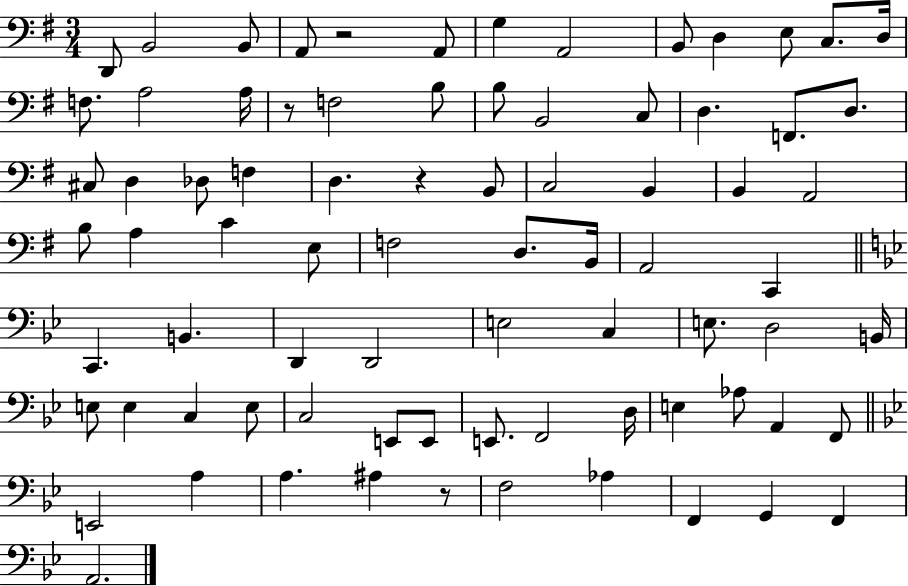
X:1
T:
M:3/4
L:1/8
K:G clef=bass
D,, B,,4 B,, | A,, z4 A,, | G,2 A,,4 | B,, D,2 E, C,3/2 D,/2 |
=F,3/2 A,4 A,/2 | z =F,4 B, | B, B,,4 C, | D,3 =F,,3/2 D,3/2 |
^C, D,2 _D, =F,2 | D,3 z2 B,, | C,4 B,,2 | B,,2 A,,4 |
B, A,2 C2 E, | =F,4 D,3/2 B,,/2 | A,,4 C,,2 ||
K:Bb clef=bass
C,,3 =B,,3 | D,,2 D,,4 | =E,4 C,2 | =E,3/2 D,4 =B,,/2 |
=E, =E,2 C,2 =E, | C,4 =E,, =E,, | =E,,3/2 F,,4 D,/2 | =E,2 _A, =A,,2 F,, ||
K:Bb clef=bass
=E,,4 A,2 | A,3 ^A,2 z | F,4 _A,2 | F,,2 G,,2 F,,2 |
A,,6 |]